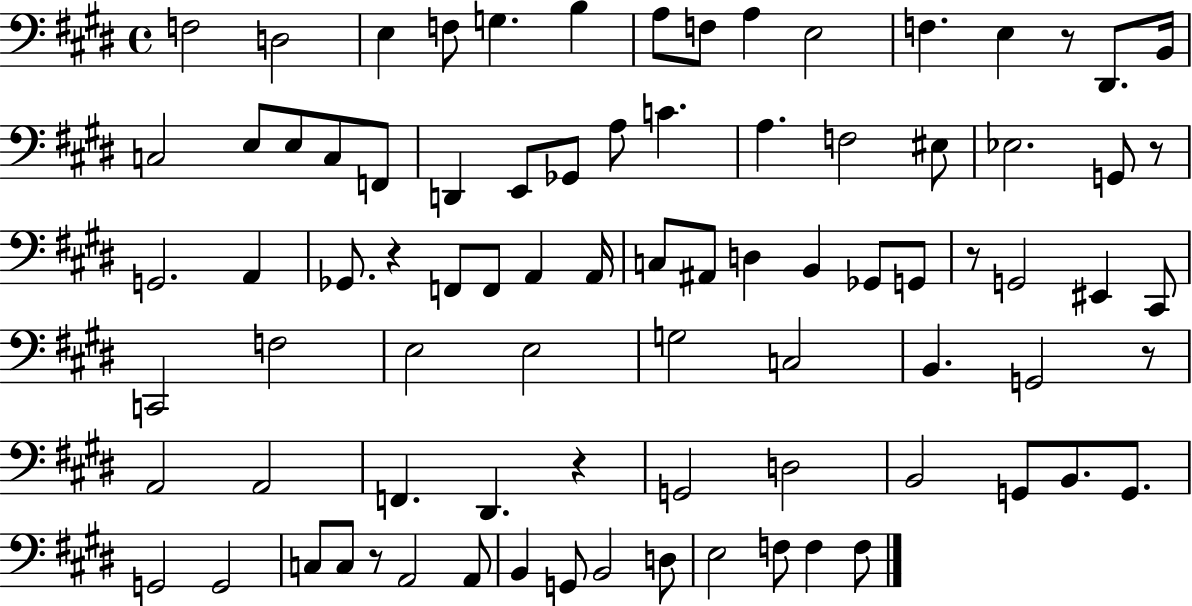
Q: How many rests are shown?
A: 7